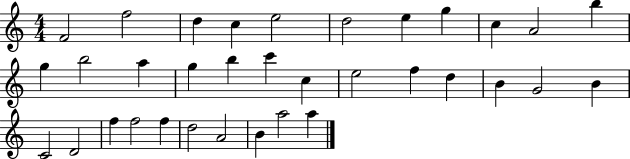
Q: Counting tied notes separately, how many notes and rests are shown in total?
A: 34